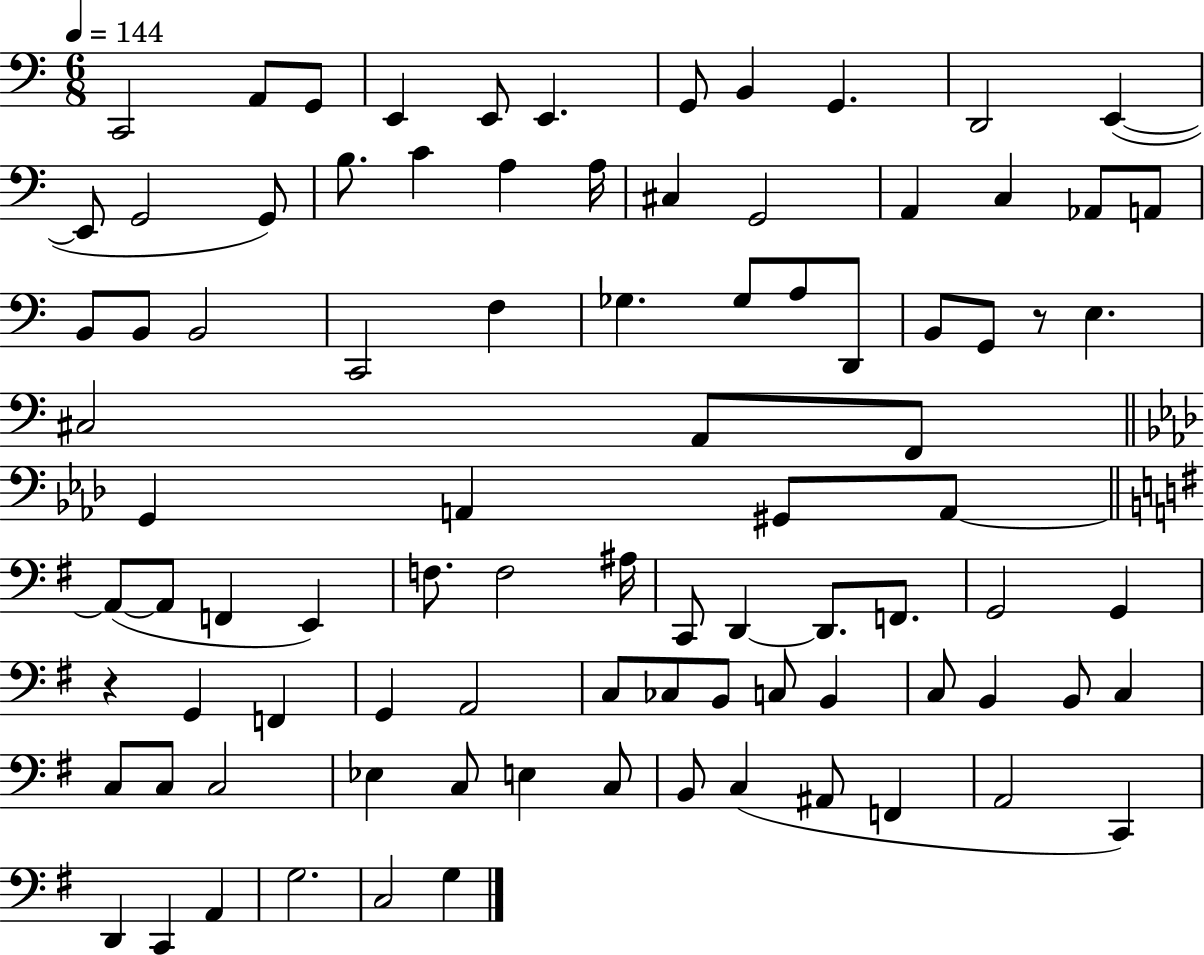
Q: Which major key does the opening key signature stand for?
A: C major